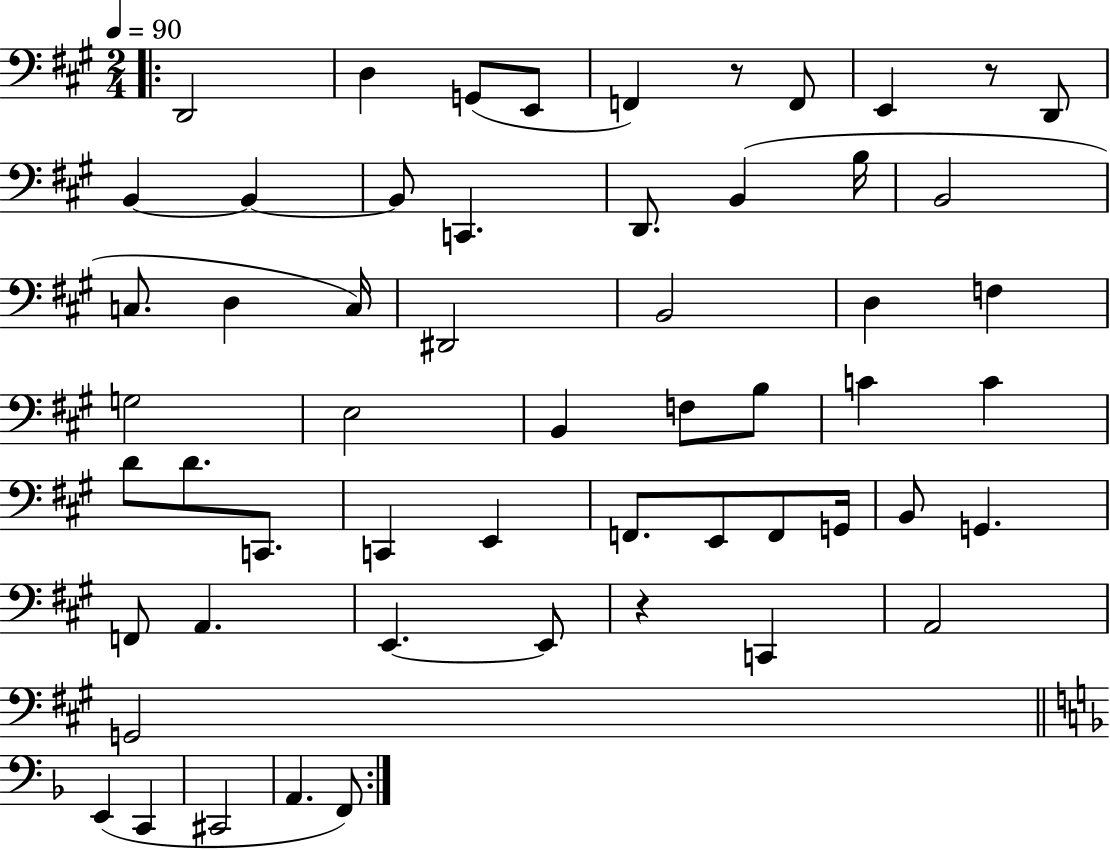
X:1
T:
M:2/4
L:1/8
Q:1/4=90
K:A clef=bass
|: D,,4 | D,2 (=G,, E,, | =F,,2) z =F,, | E,,2 z D,, |
B,,2- B,,2- | B,, =C,,3 | D,,3/2 (B,,2 B,/2 | B,,4 |
=C,3/2 D,2 =C,/2) | ^D,,4 | B,,4 | D,2 =F,2 |
=G,4 | E,4 | B,,2 =F, B, | =C2 =C2 |
D D3/2 =C,,3/2 | =C,,2 E,,2 | =F,,3/2 E,, =F,, =G,,/2 | B,, =G,,3 |
=F,, A,,3 | E,,3- E,, | z2 =C,,2 | A,,4 |
=G,,4 ||
K:F clef=bass
(E,,2 C,,2 | ^C,,4 | A,,3 F,,) :|